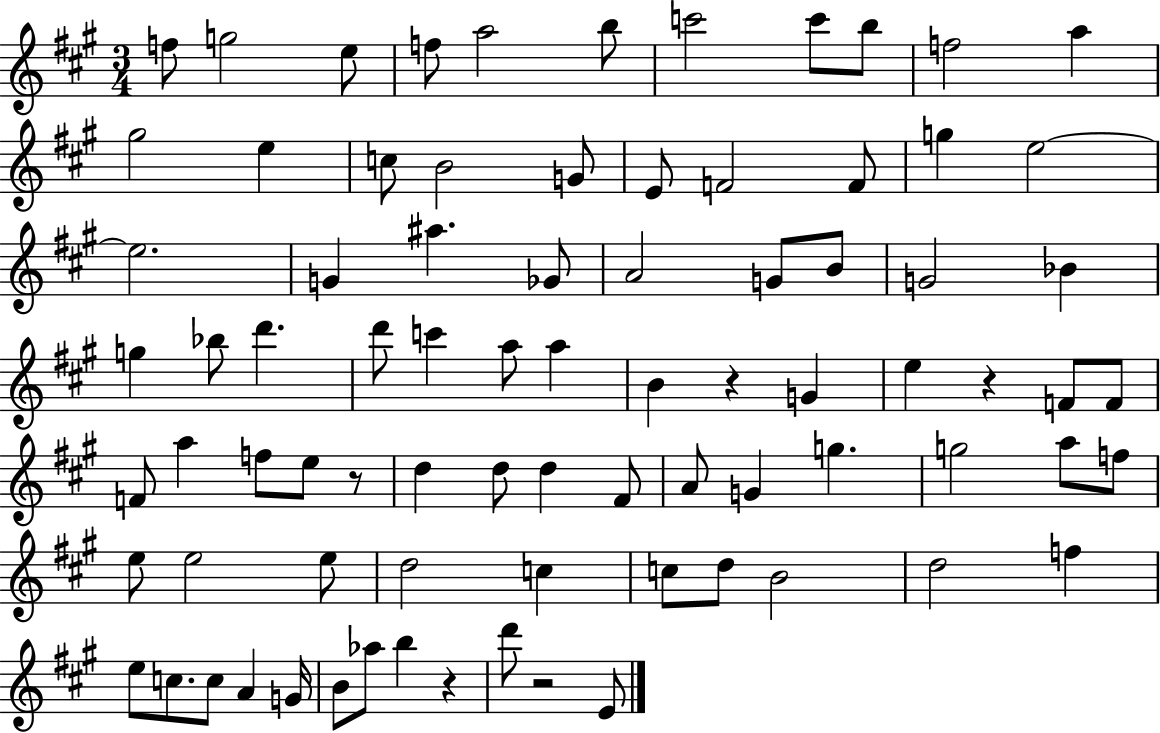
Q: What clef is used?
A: treble